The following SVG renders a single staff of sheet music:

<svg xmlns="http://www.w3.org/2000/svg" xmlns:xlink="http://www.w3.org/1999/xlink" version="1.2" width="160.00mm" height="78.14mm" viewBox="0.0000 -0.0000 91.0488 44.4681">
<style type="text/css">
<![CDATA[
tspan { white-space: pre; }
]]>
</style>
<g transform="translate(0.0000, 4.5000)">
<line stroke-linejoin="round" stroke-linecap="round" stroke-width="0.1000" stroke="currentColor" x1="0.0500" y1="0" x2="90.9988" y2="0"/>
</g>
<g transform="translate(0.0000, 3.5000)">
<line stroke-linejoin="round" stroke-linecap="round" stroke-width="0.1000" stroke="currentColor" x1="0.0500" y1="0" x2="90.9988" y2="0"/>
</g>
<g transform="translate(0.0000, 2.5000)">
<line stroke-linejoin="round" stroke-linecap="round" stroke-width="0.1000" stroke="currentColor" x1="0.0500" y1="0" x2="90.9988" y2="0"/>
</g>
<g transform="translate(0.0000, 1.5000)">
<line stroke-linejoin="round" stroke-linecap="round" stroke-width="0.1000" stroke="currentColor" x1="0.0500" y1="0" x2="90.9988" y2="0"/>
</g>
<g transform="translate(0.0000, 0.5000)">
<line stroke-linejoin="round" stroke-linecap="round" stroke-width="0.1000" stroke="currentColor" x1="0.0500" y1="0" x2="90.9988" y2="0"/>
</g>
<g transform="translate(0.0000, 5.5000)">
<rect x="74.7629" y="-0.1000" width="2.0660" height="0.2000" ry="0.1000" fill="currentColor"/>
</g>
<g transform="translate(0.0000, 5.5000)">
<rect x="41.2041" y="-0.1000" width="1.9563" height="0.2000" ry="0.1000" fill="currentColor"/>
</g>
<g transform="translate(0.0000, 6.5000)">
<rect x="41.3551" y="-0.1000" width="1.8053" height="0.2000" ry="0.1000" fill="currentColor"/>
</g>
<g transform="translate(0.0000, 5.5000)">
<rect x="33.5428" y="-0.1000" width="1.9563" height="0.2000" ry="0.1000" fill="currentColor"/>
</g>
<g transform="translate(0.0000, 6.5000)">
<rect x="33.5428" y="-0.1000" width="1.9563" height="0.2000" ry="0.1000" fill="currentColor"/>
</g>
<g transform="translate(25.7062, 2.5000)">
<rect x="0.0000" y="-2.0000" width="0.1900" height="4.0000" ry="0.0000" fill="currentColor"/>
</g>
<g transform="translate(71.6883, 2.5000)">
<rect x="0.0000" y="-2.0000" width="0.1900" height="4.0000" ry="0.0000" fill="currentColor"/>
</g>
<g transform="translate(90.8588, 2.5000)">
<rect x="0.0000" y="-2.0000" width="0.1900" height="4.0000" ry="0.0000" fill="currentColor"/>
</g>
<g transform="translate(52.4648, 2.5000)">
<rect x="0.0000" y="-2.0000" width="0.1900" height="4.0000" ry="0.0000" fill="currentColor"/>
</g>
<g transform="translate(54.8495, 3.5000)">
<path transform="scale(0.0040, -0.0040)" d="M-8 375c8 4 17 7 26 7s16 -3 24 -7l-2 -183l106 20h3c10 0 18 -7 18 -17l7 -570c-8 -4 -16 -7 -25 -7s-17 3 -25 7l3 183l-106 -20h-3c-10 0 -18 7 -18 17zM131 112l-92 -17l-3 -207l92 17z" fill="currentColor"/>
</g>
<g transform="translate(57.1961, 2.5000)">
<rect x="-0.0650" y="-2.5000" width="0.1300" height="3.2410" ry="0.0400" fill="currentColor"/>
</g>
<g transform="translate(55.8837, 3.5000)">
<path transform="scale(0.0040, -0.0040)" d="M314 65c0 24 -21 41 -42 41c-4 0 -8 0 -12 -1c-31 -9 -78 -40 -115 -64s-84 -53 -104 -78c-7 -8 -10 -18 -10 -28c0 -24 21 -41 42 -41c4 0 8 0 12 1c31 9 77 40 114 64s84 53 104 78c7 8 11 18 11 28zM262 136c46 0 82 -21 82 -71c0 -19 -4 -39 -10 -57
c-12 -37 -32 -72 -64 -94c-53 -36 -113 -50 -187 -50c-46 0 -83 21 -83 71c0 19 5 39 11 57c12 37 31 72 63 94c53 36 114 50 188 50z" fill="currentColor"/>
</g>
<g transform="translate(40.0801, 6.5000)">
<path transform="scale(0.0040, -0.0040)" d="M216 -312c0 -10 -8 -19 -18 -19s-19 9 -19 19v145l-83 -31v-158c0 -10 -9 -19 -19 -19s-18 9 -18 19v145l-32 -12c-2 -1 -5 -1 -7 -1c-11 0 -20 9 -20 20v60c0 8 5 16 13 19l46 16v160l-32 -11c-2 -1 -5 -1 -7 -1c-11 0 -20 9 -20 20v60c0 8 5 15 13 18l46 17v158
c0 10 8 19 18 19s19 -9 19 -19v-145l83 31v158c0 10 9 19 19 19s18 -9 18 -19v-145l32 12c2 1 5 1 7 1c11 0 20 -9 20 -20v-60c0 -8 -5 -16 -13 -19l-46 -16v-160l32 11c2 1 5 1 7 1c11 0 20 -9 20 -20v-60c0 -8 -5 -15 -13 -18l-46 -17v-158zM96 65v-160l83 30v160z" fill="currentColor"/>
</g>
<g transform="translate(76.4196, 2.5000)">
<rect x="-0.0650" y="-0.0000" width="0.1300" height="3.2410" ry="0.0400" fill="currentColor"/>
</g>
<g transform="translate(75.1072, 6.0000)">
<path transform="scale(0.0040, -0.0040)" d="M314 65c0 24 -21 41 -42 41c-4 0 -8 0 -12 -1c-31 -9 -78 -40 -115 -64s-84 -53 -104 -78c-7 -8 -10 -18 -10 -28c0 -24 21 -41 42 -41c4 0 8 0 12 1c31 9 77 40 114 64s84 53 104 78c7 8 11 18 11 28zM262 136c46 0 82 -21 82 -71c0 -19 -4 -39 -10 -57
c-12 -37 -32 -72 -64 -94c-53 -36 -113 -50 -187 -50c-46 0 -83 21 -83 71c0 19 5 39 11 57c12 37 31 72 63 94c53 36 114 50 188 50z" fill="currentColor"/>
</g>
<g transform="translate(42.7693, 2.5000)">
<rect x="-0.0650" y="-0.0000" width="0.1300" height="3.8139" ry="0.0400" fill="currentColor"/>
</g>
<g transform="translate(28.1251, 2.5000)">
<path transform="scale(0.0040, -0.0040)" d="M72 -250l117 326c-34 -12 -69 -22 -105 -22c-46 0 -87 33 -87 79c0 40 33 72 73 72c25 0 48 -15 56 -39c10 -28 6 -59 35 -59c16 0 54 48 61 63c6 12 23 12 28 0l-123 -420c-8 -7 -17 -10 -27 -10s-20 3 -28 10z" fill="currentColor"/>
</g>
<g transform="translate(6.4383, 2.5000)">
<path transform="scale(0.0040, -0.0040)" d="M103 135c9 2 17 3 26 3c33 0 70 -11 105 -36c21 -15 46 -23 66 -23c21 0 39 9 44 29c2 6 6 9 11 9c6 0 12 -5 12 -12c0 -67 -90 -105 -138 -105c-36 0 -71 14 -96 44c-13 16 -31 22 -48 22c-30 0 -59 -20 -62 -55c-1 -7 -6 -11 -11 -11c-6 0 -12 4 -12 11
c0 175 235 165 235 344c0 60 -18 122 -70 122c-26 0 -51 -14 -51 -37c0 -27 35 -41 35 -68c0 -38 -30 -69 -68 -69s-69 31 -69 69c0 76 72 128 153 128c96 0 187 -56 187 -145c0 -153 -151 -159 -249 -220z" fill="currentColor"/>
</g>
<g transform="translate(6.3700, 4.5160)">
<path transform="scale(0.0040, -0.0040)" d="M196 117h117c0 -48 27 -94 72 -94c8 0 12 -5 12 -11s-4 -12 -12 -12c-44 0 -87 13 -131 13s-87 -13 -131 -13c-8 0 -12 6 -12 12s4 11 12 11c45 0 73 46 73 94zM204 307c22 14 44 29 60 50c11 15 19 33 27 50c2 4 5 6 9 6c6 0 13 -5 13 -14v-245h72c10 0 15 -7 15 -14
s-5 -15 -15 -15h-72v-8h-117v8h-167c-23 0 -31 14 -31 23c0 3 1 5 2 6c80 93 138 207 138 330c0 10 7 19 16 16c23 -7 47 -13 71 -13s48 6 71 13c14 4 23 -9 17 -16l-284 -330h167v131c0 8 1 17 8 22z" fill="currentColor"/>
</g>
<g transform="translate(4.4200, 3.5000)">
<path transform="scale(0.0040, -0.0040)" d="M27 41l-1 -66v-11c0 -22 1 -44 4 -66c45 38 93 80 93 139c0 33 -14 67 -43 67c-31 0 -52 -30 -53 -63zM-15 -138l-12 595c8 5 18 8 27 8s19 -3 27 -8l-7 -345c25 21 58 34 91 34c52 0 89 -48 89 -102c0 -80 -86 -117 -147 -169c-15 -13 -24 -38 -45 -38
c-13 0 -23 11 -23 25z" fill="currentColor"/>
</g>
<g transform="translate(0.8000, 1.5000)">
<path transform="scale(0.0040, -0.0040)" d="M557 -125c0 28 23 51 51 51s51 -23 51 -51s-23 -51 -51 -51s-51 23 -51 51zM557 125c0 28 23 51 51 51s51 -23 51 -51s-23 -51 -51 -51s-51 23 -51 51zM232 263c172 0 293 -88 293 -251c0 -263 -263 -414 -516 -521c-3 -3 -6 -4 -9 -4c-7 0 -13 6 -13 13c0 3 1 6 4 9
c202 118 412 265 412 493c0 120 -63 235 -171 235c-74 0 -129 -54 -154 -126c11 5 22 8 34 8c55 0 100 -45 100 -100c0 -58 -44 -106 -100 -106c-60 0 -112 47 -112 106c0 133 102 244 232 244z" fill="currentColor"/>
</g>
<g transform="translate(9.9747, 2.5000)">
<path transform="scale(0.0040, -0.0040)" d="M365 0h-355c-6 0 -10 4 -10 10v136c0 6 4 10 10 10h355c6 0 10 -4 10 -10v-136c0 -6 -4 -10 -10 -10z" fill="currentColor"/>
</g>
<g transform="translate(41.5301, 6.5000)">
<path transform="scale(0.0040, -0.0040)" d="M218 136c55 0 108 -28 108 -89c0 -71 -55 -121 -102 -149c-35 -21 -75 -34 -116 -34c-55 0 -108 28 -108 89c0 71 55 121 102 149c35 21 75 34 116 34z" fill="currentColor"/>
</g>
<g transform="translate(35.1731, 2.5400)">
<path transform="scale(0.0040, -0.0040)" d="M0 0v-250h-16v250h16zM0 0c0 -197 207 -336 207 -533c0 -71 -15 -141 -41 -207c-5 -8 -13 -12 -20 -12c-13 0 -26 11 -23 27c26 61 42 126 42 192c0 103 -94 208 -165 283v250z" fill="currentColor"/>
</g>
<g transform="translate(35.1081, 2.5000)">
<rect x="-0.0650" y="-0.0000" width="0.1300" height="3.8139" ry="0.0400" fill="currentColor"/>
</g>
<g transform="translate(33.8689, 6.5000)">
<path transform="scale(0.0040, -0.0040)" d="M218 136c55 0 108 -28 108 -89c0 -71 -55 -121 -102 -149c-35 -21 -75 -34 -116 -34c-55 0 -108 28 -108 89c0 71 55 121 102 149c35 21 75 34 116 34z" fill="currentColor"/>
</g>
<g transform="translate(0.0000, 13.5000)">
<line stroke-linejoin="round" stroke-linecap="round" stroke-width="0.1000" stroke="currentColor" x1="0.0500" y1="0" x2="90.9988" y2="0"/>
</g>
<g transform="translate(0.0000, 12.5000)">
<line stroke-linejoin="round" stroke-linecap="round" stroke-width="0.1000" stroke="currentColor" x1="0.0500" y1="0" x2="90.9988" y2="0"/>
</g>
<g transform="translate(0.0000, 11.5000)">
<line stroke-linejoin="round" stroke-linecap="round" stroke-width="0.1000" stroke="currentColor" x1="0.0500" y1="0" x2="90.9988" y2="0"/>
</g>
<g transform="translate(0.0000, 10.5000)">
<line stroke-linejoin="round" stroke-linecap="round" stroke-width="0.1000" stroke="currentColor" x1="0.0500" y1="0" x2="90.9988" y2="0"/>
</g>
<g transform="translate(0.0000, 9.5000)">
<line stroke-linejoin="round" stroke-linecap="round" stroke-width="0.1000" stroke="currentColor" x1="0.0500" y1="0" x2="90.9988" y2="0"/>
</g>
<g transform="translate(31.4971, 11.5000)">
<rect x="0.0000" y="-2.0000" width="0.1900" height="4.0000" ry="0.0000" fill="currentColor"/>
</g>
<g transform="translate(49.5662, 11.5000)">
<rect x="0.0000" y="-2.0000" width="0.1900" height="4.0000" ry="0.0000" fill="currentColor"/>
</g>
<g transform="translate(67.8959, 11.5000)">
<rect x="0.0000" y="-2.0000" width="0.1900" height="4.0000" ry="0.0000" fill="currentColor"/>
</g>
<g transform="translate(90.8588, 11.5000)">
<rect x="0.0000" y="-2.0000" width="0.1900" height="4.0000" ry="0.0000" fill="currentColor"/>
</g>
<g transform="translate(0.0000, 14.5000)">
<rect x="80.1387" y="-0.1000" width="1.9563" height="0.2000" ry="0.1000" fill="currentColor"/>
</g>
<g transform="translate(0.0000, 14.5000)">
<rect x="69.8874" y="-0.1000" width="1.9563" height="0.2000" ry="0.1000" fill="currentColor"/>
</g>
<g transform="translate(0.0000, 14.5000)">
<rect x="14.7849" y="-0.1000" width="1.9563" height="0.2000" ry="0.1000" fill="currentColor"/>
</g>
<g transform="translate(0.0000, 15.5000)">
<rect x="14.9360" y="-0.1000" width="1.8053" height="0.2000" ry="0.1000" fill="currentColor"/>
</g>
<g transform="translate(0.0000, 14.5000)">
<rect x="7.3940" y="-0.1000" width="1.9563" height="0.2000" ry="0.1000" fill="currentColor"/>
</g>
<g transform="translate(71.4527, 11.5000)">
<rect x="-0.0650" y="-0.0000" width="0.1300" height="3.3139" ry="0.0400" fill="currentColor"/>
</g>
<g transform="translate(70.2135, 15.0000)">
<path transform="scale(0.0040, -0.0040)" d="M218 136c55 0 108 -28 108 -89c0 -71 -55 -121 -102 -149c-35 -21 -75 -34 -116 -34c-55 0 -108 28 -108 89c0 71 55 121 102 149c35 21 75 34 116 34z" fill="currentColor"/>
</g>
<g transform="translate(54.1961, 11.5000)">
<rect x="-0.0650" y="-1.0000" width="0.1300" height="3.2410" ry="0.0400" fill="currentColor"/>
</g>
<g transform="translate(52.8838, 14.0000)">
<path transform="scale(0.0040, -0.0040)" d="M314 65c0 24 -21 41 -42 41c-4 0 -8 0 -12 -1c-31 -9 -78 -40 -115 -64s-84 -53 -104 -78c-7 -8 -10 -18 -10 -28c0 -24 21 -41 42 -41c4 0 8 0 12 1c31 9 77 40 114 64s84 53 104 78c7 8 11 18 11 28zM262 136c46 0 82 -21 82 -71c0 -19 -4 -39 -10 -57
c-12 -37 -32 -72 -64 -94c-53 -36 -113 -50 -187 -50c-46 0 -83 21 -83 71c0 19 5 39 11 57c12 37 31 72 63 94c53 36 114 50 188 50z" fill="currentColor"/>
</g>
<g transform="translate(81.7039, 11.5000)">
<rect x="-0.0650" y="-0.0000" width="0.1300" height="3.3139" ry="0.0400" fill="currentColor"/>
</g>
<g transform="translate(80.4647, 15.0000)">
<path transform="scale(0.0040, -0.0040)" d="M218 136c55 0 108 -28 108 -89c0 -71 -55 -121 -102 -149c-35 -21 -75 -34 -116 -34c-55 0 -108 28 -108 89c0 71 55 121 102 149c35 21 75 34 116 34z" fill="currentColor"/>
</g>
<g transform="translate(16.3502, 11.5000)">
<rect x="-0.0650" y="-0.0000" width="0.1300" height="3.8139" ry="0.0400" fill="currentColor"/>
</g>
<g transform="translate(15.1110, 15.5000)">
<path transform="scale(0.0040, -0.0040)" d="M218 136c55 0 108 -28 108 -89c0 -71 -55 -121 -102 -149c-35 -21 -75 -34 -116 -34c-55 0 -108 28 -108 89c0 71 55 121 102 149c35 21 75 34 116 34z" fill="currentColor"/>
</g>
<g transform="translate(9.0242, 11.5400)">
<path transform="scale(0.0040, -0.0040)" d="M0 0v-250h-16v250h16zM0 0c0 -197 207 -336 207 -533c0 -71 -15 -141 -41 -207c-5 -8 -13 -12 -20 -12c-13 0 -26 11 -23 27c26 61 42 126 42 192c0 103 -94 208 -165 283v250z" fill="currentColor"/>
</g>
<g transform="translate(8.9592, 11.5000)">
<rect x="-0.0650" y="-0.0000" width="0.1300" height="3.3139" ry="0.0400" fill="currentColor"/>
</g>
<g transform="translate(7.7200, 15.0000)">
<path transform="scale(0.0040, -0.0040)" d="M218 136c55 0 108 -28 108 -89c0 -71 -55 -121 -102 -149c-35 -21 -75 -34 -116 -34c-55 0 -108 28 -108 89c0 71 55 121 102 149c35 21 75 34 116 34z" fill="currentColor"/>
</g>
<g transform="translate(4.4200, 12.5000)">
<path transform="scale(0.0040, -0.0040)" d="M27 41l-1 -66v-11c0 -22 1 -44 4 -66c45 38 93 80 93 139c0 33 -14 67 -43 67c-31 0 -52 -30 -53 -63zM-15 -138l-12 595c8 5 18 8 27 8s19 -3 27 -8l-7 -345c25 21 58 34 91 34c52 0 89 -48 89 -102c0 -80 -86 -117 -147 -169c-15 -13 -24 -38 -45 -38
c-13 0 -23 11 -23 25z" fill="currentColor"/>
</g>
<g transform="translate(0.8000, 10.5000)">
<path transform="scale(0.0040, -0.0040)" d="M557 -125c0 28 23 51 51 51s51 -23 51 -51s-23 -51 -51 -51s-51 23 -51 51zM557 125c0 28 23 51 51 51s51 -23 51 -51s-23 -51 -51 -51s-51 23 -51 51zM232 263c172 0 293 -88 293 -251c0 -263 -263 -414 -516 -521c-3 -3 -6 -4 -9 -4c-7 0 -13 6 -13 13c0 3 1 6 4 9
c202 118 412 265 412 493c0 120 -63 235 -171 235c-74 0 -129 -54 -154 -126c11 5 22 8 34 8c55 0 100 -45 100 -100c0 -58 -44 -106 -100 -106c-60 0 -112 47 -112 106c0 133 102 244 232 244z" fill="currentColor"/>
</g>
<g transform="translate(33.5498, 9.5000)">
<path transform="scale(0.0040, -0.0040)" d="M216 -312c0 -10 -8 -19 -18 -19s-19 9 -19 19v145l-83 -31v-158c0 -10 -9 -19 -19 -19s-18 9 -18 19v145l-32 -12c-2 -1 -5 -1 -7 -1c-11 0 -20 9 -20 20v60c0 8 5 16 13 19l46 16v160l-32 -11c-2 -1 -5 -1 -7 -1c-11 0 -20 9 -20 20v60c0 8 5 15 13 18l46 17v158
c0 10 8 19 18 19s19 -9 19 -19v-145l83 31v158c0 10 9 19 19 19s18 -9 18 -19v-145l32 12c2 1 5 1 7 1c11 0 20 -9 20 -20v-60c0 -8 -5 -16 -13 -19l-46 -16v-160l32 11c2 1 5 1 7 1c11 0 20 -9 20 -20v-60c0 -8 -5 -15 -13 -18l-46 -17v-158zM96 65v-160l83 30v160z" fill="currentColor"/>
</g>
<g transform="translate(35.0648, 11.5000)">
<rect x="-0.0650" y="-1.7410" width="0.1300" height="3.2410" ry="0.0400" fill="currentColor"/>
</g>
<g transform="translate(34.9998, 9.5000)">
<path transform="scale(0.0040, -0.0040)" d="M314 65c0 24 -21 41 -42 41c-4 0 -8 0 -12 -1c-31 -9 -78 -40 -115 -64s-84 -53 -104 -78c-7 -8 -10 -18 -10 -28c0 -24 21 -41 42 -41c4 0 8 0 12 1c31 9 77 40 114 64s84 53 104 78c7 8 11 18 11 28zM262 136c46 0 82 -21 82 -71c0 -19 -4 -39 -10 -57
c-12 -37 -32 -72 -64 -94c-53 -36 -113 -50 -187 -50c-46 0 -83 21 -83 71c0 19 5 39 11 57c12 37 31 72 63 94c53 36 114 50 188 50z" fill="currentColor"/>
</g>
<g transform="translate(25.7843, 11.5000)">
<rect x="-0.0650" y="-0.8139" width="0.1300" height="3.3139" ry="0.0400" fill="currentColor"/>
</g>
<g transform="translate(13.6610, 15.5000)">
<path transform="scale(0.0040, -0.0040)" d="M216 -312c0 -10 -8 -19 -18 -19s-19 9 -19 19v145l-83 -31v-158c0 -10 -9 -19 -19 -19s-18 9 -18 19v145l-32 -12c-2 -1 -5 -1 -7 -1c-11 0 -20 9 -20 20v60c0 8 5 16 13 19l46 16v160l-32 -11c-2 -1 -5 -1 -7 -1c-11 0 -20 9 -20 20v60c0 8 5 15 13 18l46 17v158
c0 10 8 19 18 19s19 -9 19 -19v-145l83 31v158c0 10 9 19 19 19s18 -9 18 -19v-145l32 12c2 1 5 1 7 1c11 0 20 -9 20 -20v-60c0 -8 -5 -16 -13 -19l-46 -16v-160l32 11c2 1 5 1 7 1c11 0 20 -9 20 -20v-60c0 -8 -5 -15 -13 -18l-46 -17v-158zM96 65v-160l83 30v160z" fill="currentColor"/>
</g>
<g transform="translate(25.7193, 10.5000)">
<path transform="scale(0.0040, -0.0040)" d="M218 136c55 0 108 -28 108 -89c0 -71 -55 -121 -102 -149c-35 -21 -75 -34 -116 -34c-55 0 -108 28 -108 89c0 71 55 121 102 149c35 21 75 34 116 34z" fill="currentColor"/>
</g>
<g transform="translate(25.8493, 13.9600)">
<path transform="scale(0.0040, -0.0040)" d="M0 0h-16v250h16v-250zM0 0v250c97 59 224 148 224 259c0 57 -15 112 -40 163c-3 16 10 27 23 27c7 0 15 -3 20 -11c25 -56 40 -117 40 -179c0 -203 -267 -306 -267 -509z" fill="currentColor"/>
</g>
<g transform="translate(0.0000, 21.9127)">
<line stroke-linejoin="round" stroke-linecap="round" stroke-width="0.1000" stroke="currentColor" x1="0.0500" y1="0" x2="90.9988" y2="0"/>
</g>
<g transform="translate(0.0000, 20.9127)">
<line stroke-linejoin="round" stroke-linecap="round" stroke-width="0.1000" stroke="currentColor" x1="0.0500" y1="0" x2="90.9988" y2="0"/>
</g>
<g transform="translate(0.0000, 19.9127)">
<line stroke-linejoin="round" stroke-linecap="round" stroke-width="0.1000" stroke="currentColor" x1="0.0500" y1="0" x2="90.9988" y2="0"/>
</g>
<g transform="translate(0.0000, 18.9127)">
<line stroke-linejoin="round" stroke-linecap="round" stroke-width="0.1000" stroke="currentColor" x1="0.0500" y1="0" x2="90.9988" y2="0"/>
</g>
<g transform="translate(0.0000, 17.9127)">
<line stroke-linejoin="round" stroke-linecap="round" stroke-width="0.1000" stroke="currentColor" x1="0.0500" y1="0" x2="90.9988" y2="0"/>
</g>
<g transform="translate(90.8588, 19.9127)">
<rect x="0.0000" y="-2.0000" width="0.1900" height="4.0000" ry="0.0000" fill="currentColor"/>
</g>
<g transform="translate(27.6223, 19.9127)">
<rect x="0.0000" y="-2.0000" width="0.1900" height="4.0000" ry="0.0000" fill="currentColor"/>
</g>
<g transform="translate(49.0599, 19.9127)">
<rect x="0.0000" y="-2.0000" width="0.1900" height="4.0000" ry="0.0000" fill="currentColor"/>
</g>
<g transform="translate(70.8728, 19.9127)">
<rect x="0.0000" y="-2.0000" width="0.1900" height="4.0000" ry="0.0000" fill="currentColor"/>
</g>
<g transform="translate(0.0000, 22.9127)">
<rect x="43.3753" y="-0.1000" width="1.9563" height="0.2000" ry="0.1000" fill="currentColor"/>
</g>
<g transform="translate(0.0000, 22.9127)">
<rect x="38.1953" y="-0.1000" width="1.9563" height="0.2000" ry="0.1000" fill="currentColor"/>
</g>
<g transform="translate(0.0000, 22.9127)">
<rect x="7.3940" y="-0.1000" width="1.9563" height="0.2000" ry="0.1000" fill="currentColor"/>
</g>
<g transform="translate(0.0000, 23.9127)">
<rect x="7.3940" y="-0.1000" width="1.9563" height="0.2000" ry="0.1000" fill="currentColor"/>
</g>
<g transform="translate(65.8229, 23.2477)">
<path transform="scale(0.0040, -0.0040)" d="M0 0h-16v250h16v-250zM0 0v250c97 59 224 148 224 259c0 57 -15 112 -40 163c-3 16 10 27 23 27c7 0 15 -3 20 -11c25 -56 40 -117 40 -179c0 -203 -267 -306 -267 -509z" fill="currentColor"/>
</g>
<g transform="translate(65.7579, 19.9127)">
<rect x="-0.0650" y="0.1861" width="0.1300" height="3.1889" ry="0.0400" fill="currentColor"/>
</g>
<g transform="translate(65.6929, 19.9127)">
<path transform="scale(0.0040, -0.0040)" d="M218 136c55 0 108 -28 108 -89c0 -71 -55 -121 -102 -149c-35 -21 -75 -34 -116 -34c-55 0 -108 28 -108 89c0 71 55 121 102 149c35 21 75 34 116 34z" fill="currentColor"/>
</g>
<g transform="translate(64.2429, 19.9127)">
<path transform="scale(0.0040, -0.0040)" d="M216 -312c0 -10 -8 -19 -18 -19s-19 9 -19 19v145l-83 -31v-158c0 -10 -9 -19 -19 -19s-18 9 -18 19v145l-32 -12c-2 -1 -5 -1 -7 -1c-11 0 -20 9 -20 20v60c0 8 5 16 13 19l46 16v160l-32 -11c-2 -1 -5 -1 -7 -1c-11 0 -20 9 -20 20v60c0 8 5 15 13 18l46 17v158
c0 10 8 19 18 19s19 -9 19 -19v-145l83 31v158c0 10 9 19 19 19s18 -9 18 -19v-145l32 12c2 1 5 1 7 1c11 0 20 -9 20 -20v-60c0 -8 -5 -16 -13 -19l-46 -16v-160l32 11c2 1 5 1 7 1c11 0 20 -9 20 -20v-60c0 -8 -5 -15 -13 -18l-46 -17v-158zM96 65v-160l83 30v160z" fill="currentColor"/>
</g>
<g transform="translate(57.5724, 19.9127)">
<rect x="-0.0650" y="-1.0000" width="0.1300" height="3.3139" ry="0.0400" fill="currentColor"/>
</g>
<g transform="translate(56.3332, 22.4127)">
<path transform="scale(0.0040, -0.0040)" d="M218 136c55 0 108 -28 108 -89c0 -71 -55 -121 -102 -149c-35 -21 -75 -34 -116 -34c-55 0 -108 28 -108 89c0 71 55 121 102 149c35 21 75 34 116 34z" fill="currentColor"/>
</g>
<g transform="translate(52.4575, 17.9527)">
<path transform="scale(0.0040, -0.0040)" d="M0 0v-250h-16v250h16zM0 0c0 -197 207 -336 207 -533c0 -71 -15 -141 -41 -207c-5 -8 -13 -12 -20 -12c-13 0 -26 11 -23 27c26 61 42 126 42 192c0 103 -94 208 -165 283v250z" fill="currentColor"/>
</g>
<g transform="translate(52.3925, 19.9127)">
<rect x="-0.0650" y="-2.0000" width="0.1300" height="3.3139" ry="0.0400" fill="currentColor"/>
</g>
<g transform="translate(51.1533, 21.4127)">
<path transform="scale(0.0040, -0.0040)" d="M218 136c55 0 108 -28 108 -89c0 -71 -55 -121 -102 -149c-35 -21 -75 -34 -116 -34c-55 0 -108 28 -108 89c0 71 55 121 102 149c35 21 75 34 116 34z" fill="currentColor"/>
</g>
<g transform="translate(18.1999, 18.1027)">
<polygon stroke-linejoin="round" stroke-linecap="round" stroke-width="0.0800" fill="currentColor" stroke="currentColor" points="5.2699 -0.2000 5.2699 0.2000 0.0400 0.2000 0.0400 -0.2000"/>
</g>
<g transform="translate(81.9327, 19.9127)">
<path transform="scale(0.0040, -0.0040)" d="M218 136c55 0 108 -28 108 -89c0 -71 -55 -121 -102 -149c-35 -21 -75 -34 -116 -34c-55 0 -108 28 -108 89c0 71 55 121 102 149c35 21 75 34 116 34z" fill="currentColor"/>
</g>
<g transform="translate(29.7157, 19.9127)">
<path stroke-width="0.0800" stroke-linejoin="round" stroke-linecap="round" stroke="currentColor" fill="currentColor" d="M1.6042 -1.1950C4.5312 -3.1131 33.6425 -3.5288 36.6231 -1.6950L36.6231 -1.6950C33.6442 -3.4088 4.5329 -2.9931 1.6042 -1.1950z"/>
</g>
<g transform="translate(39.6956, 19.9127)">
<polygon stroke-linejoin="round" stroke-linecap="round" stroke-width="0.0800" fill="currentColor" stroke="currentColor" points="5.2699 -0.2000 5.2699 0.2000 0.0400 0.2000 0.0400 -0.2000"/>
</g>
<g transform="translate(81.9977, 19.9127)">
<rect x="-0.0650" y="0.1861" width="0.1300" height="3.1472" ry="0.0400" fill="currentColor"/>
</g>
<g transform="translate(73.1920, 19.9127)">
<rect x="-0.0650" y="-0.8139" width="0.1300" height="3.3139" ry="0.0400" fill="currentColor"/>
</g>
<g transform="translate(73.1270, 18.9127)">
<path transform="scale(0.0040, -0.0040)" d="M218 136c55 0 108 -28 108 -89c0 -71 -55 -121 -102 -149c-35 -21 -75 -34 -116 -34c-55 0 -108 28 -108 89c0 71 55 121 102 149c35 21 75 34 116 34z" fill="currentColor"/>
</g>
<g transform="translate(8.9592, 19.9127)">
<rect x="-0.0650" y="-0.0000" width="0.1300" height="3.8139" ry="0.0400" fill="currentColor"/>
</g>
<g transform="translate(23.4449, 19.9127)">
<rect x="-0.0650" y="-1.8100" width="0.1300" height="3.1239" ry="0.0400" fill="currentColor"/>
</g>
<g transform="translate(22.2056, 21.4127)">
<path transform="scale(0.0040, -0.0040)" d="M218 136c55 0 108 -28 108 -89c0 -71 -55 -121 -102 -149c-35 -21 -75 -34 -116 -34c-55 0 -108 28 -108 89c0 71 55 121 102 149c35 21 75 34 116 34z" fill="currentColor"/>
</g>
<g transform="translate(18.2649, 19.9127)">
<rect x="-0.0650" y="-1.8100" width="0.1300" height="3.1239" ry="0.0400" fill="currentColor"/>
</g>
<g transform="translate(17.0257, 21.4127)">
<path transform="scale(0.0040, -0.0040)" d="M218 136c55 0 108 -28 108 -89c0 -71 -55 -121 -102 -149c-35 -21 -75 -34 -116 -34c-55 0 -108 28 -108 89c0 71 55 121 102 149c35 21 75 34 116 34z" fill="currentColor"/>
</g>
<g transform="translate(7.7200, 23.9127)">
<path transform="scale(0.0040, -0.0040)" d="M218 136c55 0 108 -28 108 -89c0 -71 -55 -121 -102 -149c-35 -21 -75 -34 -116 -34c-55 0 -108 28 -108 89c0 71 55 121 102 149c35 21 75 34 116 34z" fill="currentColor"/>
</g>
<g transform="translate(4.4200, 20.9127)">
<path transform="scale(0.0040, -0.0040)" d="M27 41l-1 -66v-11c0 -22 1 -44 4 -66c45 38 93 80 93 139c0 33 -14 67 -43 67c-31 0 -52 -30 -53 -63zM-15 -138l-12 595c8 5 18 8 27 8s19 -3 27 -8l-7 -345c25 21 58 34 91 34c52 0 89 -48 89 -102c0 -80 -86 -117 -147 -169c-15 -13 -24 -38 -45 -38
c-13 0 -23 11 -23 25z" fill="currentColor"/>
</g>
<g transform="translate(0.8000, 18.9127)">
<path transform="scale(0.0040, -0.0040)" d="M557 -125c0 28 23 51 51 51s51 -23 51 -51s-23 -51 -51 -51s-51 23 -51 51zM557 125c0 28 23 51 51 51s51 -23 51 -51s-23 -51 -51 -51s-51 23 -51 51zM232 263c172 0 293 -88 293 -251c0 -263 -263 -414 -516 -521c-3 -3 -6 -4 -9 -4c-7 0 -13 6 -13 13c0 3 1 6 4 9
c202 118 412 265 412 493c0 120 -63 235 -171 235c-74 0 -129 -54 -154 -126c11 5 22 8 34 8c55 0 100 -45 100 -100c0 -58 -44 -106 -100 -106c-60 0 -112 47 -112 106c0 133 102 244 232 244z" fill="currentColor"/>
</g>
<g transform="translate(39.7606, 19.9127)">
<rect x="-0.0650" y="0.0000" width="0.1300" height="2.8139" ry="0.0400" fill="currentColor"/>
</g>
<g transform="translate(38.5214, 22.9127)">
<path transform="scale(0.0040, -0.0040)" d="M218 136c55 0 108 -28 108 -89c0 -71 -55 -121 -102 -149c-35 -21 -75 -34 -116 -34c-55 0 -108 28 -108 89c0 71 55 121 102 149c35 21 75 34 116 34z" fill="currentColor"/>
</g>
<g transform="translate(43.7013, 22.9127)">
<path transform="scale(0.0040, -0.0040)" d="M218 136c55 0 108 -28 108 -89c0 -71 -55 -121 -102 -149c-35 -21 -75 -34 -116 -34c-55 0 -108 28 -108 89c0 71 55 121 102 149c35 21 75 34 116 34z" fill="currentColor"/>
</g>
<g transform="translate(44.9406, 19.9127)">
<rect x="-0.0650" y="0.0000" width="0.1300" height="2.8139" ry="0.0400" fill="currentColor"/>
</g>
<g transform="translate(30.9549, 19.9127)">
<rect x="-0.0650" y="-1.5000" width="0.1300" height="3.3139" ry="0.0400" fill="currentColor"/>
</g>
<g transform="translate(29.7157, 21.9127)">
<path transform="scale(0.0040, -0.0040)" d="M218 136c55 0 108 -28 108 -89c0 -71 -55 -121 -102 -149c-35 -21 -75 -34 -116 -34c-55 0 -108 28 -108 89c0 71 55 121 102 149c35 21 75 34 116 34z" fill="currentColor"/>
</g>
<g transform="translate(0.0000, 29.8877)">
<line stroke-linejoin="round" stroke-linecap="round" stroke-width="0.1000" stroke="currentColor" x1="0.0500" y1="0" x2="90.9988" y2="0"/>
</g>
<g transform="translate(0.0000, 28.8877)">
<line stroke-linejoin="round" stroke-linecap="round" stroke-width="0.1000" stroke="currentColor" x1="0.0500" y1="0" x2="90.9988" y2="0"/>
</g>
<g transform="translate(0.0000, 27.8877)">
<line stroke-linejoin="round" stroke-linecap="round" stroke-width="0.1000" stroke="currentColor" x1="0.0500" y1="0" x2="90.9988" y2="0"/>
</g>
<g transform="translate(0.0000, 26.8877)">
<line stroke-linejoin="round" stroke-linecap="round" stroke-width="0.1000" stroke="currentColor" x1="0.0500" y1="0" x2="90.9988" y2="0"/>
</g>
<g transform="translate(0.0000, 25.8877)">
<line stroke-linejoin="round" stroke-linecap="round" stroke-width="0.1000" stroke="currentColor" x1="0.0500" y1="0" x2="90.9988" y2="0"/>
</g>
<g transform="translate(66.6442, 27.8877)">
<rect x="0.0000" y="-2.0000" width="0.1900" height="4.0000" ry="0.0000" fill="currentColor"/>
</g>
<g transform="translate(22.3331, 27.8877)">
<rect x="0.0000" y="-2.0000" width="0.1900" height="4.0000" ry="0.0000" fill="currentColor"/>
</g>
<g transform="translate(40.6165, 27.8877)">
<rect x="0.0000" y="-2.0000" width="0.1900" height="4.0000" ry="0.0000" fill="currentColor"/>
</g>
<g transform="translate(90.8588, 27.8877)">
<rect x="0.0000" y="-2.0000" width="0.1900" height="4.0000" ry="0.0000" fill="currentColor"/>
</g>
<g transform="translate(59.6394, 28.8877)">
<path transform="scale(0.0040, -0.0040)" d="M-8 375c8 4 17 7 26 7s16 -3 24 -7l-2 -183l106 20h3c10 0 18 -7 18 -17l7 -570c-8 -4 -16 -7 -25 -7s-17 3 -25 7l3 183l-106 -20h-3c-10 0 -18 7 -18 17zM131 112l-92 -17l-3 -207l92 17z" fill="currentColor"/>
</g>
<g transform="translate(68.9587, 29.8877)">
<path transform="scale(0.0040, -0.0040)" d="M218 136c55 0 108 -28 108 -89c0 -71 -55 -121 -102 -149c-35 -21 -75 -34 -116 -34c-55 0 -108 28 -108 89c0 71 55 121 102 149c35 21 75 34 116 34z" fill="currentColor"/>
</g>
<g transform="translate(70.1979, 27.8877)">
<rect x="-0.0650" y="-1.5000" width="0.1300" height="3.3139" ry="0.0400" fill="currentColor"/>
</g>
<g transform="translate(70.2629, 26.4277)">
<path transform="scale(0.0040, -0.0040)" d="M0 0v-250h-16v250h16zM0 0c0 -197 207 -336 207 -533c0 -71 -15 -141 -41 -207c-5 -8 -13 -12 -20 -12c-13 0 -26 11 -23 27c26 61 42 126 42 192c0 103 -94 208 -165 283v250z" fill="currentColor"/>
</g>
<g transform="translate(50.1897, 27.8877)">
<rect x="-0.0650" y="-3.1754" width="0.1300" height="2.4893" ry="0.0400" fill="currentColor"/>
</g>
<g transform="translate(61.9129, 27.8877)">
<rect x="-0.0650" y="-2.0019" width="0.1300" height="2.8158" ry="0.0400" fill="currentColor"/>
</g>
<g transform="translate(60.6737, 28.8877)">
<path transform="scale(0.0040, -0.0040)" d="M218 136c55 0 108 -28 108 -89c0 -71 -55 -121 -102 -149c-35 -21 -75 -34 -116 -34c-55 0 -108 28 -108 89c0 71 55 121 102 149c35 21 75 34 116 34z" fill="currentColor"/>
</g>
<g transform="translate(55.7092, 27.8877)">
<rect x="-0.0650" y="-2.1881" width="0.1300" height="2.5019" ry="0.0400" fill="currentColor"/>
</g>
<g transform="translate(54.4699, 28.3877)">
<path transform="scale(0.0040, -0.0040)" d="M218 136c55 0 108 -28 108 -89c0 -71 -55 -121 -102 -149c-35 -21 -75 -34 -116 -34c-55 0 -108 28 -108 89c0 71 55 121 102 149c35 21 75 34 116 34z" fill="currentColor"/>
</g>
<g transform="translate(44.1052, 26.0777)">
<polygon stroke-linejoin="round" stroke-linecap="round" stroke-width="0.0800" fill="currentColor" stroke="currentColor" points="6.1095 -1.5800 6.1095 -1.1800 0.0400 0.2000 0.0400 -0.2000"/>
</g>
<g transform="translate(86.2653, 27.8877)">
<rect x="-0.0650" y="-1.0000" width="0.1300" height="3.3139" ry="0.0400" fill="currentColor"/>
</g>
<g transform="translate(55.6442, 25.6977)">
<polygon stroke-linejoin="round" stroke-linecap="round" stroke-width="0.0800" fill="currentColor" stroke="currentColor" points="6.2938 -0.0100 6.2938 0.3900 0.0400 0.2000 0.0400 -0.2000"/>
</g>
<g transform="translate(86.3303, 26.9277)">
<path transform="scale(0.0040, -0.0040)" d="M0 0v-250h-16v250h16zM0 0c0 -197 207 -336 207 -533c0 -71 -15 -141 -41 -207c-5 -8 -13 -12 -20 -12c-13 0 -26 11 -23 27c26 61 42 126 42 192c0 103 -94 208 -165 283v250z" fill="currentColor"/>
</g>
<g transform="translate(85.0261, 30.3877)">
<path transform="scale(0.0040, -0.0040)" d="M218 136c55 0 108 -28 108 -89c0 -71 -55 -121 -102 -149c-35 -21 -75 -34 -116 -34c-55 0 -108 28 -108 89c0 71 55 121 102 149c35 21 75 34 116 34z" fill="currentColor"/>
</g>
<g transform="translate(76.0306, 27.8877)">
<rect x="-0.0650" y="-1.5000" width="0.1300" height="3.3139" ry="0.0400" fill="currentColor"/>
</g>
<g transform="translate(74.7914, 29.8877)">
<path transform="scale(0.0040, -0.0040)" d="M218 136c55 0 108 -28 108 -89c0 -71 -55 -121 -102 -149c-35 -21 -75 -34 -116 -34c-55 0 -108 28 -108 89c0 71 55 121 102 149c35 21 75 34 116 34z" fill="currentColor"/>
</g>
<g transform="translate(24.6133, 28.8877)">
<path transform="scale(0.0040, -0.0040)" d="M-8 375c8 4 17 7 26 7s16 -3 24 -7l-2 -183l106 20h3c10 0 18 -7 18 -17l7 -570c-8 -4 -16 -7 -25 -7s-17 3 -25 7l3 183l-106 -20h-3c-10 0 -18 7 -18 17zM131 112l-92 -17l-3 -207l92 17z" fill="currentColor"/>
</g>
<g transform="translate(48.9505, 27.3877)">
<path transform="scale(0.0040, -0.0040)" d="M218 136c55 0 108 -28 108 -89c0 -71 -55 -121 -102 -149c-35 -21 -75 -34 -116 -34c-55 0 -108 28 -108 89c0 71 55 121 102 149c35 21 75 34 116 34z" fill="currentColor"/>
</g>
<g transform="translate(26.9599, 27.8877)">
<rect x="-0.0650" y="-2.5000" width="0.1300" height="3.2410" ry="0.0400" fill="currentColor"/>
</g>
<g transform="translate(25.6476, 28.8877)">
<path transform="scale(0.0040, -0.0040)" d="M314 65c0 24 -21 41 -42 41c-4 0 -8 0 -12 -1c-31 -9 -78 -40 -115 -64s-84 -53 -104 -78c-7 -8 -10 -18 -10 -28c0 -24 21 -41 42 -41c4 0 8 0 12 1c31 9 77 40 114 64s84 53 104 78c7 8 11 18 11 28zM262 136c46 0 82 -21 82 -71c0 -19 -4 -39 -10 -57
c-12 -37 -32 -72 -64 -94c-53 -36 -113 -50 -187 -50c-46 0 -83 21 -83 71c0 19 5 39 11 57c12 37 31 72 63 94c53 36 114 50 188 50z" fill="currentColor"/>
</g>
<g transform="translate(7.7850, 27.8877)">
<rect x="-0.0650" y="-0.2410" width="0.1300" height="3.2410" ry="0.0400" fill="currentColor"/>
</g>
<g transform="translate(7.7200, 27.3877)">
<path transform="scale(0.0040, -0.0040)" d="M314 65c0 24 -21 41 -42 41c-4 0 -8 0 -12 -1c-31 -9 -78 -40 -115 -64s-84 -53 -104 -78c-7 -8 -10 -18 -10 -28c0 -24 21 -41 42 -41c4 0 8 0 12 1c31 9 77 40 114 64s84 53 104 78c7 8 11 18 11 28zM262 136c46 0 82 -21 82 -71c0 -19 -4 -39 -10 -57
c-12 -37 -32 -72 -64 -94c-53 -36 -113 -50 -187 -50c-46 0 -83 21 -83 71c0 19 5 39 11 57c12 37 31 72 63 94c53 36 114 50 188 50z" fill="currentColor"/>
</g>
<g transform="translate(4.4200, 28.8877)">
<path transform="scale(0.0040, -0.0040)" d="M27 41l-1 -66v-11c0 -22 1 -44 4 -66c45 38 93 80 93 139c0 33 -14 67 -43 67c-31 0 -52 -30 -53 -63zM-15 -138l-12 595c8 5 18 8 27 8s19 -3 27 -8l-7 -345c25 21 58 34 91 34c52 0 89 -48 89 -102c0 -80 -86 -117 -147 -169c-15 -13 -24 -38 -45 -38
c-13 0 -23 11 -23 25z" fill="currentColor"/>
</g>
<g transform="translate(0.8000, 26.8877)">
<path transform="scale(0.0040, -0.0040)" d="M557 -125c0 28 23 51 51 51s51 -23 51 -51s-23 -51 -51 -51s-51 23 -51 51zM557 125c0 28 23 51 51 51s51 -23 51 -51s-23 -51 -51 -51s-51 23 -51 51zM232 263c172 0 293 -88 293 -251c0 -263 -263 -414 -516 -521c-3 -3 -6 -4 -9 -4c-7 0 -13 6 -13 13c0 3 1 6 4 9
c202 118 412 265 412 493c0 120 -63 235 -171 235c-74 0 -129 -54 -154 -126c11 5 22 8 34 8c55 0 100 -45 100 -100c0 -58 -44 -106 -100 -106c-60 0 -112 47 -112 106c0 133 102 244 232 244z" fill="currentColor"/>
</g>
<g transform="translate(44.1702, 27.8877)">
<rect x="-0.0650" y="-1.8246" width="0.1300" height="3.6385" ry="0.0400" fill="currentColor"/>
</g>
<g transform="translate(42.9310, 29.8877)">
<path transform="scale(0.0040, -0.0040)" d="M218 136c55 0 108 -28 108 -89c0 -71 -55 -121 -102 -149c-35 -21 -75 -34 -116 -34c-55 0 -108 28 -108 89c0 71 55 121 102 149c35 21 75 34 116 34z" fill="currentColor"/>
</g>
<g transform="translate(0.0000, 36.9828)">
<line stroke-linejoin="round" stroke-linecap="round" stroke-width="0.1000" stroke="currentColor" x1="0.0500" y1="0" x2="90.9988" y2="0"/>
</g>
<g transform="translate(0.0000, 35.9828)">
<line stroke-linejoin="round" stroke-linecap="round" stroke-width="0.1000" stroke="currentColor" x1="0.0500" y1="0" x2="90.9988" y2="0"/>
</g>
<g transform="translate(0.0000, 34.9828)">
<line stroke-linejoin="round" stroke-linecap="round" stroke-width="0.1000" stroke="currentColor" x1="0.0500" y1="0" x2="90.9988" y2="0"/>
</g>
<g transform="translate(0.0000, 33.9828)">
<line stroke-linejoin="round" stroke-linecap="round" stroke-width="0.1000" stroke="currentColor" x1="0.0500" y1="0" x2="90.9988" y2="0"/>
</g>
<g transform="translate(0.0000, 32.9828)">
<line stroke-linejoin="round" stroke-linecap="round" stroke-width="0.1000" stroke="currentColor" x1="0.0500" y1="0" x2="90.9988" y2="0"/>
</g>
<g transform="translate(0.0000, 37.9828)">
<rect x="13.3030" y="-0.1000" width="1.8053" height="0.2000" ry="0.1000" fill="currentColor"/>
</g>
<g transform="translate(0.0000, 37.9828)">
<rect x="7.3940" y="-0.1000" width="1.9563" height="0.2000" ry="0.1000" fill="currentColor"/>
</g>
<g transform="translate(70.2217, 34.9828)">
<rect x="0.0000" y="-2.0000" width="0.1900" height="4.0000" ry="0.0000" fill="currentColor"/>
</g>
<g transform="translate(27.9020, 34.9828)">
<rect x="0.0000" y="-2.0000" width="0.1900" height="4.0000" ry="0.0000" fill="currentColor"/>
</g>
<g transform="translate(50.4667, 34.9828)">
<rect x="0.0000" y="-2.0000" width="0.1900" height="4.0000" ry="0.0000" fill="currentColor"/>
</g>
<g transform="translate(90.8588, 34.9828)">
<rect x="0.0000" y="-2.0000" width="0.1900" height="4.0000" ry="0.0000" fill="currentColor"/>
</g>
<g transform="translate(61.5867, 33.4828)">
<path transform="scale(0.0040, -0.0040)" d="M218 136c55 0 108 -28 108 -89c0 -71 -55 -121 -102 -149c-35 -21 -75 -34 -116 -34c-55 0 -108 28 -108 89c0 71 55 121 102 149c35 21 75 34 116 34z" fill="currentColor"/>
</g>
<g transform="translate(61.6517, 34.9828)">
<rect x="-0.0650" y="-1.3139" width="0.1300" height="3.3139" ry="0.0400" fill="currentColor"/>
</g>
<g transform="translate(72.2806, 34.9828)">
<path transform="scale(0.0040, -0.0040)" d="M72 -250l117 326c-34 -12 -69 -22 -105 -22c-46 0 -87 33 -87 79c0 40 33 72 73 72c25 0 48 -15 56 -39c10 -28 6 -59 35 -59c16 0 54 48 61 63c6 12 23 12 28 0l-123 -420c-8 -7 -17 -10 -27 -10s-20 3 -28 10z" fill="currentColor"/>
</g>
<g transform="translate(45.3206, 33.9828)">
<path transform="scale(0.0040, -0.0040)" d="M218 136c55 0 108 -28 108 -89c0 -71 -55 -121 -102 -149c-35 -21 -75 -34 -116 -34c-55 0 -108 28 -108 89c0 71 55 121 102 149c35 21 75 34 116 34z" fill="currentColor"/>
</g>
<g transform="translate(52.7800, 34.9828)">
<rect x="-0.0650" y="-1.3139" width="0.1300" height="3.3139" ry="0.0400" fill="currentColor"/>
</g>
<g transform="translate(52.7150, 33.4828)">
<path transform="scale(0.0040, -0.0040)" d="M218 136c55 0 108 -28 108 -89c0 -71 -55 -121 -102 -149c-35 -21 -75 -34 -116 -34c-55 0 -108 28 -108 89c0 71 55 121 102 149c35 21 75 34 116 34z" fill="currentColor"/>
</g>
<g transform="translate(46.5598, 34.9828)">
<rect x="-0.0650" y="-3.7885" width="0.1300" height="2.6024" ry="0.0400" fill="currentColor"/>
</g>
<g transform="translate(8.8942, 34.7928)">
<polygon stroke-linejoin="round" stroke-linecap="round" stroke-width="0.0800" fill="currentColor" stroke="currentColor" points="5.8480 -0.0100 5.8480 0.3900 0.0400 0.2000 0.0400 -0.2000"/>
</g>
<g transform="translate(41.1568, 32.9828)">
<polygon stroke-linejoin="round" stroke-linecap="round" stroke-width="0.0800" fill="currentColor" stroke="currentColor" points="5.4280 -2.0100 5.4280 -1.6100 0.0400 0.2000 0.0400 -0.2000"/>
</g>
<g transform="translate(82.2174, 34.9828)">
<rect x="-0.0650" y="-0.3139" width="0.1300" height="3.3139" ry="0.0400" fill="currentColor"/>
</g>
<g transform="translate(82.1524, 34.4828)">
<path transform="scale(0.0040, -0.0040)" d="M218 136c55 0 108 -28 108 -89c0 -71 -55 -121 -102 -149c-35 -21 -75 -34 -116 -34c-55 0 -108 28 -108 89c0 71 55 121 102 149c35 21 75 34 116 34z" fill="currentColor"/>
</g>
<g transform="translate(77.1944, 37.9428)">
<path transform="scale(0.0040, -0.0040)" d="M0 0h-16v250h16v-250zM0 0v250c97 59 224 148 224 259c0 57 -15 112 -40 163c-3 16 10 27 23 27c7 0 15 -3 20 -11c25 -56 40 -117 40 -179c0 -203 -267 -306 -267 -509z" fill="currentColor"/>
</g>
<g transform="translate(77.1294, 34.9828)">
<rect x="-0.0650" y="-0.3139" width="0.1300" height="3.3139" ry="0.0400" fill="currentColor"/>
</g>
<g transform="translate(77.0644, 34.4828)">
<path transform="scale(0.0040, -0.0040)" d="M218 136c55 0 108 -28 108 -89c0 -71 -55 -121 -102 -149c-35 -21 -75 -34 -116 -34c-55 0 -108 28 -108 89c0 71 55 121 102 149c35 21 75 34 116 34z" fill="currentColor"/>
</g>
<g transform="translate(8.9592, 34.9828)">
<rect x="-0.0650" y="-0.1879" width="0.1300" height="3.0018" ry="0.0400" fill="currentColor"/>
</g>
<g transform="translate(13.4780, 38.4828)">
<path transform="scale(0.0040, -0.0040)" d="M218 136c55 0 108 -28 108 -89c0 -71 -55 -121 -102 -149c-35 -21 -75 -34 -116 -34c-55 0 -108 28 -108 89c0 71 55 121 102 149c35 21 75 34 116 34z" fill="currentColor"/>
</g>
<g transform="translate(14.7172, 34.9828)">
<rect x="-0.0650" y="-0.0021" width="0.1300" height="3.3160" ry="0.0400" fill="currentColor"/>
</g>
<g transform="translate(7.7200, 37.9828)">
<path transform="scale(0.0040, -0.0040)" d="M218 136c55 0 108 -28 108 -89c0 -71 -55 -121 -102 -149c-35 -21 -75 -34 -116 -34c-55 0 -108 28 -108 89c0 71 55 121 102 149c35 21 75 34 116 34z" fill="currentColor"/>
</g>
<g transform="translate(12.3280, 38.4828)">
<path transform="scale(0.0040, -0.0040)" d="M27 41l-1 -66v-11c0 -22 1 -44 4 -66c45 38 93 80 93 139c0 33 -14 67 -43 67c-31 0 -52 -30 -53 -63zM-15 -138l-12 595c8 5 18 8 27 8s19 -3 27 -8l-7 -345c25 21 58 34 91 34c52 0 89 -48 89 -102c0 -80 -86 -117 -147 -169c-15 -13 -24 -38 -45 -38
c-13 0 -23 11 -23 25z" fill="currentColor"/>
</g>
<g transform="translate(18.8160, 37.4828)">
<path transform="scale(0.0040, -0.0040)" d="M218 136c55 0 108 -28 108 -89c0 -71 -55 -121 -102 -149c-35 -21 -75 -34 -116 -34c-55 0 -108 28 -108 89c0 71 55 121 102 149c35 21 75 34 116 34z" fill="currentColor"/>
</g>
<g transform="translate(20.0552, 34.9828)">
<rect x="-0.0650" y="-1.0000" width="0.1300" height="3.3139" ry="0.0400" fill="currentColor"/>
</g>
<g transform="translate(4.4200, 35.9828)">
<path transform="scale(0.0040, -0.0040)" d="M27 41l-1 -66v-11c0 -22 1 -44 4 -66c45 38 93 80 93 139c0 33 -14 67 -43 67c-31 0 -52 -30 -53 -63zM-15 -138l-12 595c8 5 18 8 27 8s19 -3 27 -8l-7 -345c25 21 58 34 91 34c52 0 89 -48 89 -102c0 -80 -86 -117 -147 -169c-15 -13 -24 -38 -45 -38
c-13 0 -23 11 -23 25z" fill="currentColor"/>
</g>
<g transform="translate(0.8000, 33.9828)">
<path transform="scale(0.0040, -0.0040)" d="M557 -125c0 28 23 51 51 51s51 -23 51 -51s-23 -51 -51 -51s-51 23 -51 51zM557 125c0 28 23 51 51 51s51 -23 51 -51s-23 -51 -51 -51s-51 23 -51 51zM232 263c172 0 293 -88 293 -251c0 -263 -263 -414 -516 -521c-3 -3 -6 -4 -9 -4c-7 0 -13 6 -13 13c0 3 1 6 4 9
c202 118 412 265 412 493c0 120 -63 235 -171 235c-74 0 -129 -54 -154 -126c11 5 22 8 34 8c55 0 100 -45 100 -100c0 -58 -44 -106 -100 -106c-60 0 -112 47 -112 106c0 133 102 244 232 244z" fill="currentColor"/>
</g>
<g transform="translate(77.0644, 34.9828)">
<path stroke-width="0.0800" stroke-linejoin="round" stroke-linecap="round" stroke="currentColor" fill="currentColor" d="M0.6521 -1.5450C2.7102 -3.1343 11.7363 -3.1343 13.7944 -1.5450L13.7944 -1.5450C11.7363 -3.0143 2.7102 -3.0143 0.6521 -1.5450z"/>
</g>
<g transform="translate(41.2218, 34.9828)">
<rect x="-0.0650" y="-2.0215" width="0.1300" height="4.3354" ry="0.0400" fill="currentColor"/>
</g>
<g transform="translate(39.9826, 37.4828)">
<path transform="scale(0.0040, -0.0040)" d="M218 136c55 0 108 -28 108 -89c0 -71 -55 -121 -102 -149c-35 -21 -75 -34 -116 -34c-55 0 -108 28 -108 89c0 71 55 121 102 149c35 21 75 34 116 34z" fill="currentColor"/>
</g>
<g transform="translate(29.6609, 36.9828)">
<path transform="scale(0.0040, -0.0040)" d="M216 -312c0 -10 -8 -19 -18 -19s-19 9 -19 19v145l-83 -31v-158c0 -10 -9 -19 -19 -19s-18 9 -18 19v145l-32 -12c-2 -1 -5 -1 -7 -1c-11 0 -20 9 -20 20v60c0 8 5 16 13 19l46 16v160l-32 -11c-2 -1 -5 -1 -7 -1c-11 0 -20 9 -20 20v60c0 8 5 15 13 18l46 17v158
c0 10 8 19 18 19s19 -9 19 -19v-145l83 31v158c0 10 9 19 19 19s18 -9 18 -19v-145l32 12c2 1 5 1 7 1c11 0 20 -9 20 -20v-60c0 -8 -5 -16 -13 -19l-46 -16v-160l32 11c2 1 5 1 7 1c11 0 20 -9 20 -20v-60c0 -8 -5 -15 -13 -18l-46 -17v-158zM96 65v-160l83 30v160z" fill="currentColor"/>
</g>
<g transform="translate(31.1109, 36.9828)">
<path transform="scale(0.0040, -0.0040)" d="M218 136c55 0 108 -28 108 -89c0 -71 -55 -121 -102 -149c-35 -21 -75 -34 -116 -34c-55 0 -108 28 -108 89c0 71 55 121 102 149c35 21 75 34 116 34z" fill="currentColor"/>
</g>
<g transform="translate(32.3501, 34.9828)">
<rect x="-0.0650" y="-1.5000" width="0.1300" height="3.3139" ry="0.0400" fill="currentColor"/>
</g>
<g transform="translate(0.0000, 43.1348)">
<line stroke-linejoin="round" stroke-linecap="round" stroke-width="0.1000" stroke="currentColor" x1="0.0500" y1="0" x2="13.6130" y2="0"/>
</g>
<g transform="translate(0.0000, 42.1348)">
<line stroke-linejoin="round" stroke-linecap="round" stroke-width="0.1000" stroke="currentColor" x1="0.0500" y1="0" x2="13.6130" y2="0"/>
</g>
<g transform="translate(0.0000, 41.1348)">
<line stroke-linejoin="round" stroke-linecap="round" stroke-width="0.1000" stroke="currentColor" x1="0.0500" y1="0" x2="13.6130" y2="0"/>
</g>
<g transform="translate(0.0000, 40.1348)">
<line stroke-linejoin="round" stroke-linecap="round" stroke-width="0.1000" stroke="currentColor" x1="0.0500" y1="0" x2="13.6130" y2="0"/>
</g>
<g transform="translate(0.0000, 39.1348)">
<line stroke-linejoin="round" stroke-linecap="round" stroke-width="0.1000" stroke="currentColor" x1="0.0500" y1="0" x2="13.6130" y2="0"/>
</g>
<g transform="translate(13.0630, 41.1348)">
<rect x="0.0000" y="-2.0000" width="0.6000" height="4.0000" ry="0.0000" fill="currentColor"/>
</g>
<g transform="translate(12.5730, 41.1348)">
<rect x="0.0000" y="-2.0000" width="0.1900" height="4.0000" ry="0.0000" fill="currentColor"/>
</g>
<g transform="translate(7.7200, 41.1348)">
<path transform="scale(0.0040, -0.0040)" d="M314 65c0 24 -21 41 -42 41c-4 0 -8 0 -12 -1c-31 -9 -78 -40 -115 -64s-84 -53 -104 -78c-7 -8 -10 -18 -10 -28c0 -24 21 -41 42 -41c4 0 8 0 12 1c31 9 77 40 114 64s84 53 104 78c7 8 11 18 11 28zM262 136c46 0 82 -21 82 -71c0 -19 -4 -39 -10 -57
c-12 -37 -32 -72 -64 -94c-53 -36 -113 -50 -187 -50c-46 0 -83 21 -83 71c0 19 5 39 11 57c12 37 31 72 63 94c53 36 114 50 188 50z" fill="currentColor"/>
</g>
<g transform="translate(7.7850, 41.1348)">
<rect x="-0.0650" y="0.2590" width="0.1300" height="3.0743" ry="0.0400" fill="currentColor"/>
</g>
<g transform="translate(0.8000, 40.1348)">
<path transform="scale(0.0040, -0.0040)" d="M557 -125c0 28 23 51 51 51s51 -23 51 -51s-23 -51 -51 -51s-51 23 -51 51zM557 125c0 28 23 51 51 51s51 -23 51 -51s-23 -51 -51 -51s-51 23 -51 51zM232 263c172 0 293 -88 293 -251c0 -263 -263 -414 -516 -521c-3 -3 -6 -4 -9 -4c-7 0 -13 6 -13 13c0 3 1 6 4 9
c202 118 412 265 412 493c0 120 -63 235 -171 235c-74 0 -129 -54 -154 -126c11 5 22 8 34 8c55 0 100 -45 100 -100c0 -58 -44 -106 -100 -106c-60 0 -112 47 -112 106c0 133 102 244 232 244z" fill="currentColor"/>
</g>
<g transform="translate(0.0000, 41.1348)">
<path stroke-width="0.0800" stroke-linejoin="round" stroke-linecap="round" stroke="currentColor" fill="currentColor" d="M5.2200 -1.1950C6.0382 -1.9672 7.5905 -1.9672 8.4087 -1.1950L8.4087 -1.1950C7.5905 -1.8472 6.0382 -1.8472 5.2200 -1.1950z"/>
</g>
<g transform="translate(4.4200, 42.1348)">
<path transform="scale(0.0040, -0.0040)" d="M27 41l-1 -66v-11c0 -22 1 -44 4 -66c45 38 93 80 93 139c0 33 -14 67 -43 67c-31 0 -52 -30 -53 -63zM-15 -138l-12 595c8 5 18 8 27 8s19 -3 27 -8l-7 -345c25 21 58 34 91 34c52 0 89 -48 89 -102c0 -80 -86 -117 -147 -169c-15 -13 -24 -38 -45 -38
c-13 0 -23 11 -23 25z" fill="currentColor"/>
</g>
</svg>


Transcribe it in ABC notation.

X:1
T:
M:2/4
L:1/8
K:F clef=bass
z4 | z C,, ^C,,2 | =B,,4 | D,,4 |
D,, ^C,,2 F, | ^A,4 | F,,4 | D,,2 D,,2 |
C,,2 A,, A,, | (G,,2 E,, E,, | A,, F,,2 ^D,) | F,2 D,2 |
E,4 | =B,,4 | G,, E, C, =B,, | G,, G,,2 F,, |
E,, _D,, F,,2 | ^G,,2 F,, F, | G,2 G,2 | z (E, E,2 |
D,4) |]